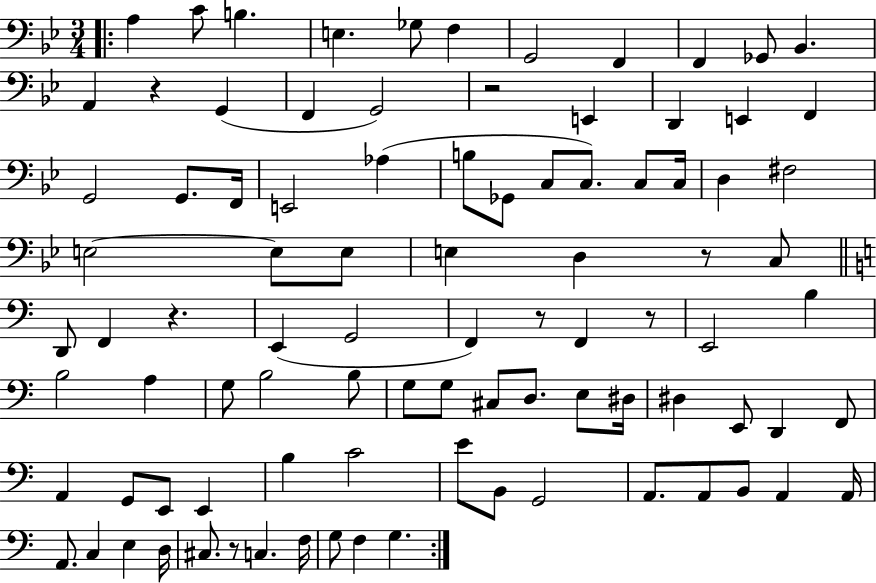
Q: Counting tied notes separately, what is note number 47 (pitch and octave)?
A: B3